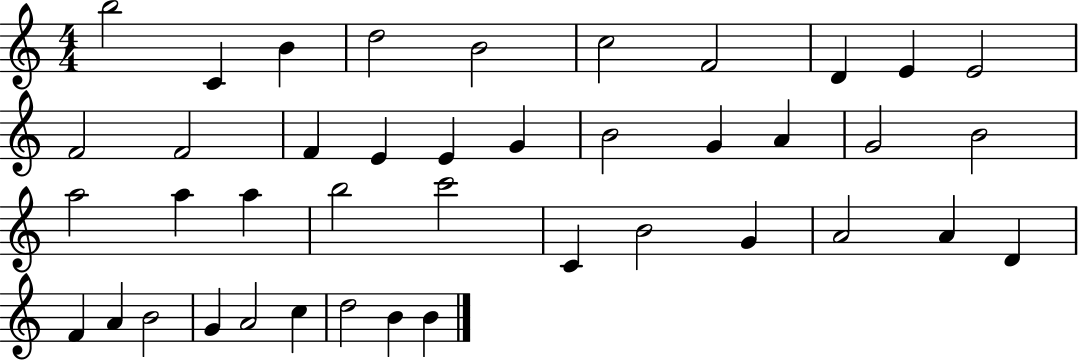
X:1
T:
M:4/4
L:1/8
K:C
b4 C2 B2 | d4 B4 | c4 F4 | D2 E2 E4 |
F4 F4 | F2 E2 E2 G2 | B4 G2 A2 | G4 B4 |
a4 a2 a2 | b4 c'4 | C2 B4 G2 | A4 A2 D2 |
F2 A2 B4 | G2 A4 c2 | d4 B2 B2 |]